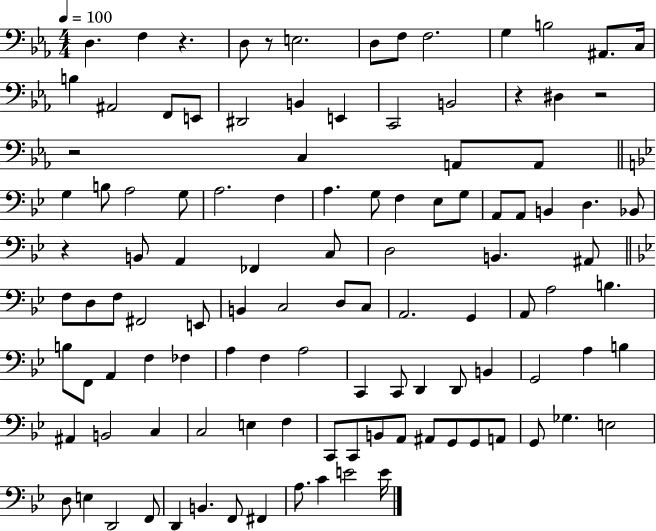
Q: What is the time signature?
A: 4/4